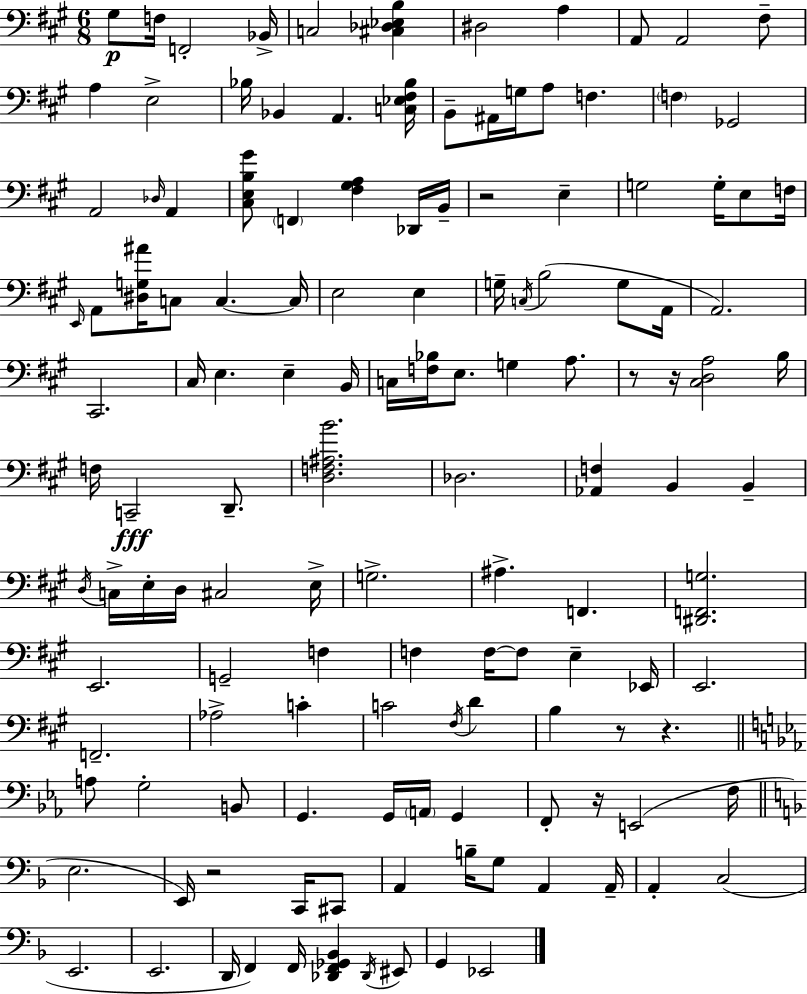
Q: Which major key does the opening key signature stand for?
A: A major